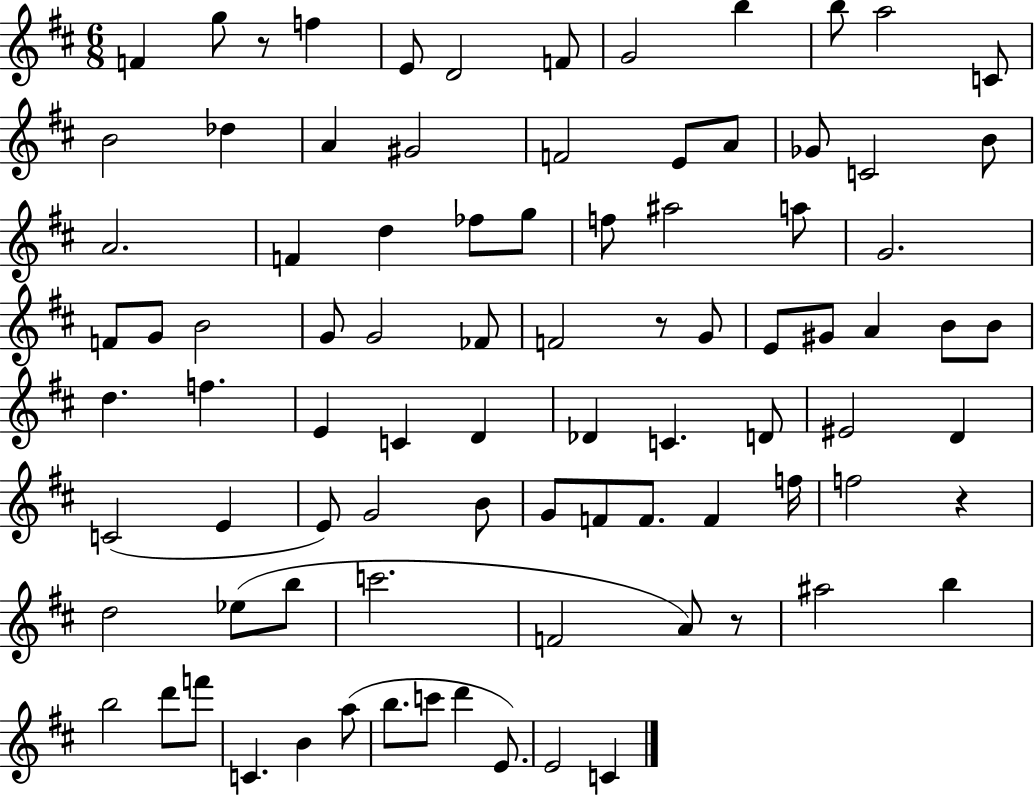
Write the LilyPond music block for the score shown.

{
  \clef treble
  \numericTimeSignature
  \time 6/8
  \key d \major
  f'4 g''8 r8 f''4 | e'8 d'2 f'8 | g'2 b''4 | b''8 a''2 c'8 | \break b'2 des''4 | a'4 gis'2 | f'2 e'8 a'8 | ges'8 c'2 b'8 | \break a'2. | f'4 d''4 fes''8 g''8 | f''8 ais''2 a''8 | g'2. | \break f'8 g'8 b'2 | g'8 g'2 fes'8 | f'2 r8 g'8 | e'8 gis'8 a'4 b'8 b'8 | \break d''4. f''4. | e'4 c'4 d'4 | des'4 c'4. d'8 | eis'2 d'4 | \break c'2( e'4 | e'8) g'2 b'8 | g'8 f'8 f'8. f'4 f''16 | f''2 r4 | \break d''2 ees''8( b''8 | c'''2. | f'2 a'8) r8 | ais''2 b''4 | \break b''2 d'''8 f'''8 | c'4. b'4 a''8( | b''8. c'''8 d'''4 e'8.) | e'2 c'4 | \break \bar "|."
}